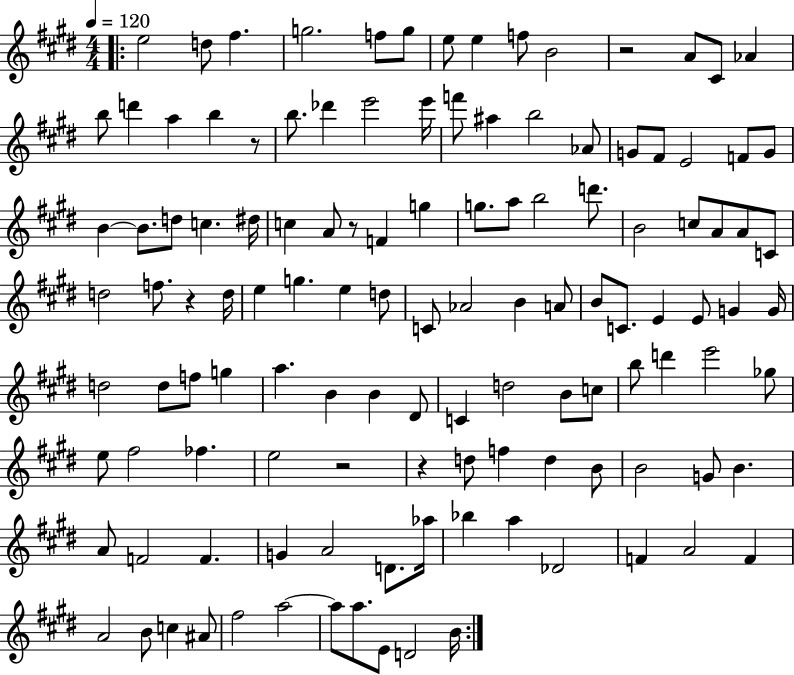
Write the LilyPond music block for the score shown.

{
  \clef treble
  \numericTimeSignature
  \time 4/4
  \key e \major
  \tempo 4 = 120
  \repeat volta 2 { \bar ".|:" e''2 d''8 fis''4. | g''2. f''8 g''8 | e''8 e''4 f''8 b'2 | r2 a'8 cis'8 aes'4 | \break b''8 d'''4 a''4 b''4 r8 | b''8. des'''4 e'''2 e'''16 | f'''8 ais''4 b''2 aes'8 | g'8 fis'8 e'2 f'8 g'8 | \break b'4~ b'8. d''8 c''4. dis''16 | c''4 a'8 r8 f'4 g''4 | g''8. a''8 b''2 d'''8. | b'2 c''8 a'8 a'8 c'8 | \break d''2 f''8. r4 d''16 | e''4 g''4. e''4 d''8 | c'8 aes'2 b'4 a'8 | b'8 c'8. e'4 e'8 g'4 g'16 | \break d''2 d''8 f''8 g''4 | a''4. b'4 b'4 dis'8 | c'4 d''2 b'8 c''8 | b''8 d'''4 e'''2 ges''8 | \break e''8 fis''2 fes''4. | e''2 r2 | r4 d''8 f''4 d''4 b'8 | b'2 g'8 b'4. | \break a'8 f'2 f'4. | g'4 a'2 d'8. aes''16 | bes''4 a''4 des'2 | f'4 a'2 f'4 | \break a'2 b'8 c''4 ais'8 | fis''2 a''2~ | a''8 a''8. e'8 d'2 b'16 | }
}